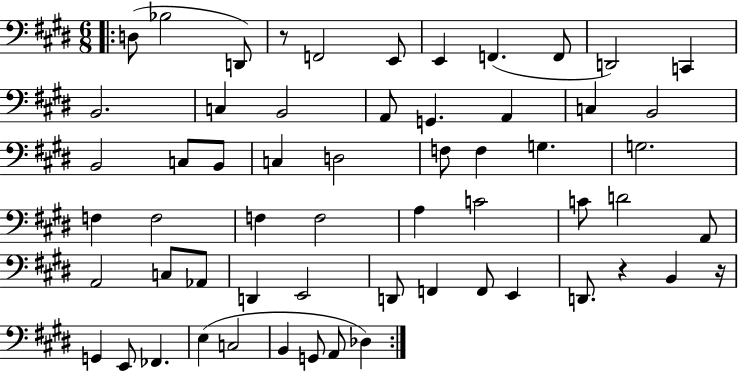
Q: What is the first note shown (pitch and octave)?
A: D3